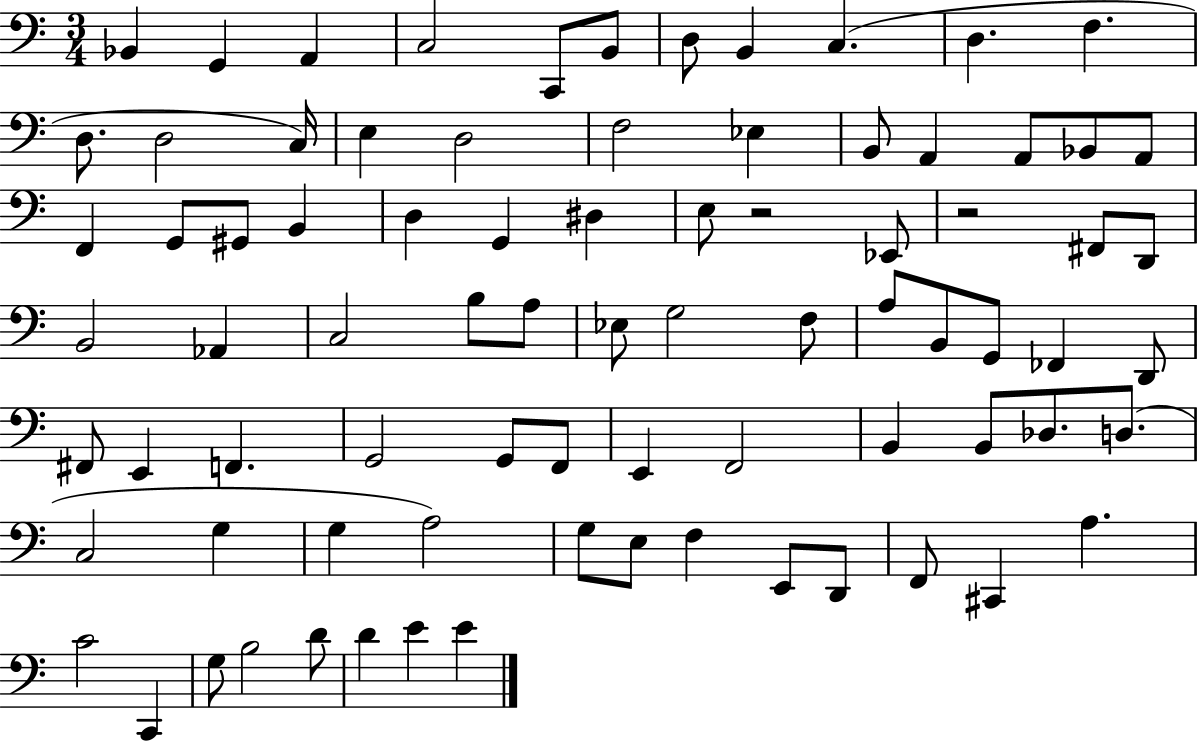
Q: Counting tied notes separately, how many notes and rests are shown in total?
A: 81